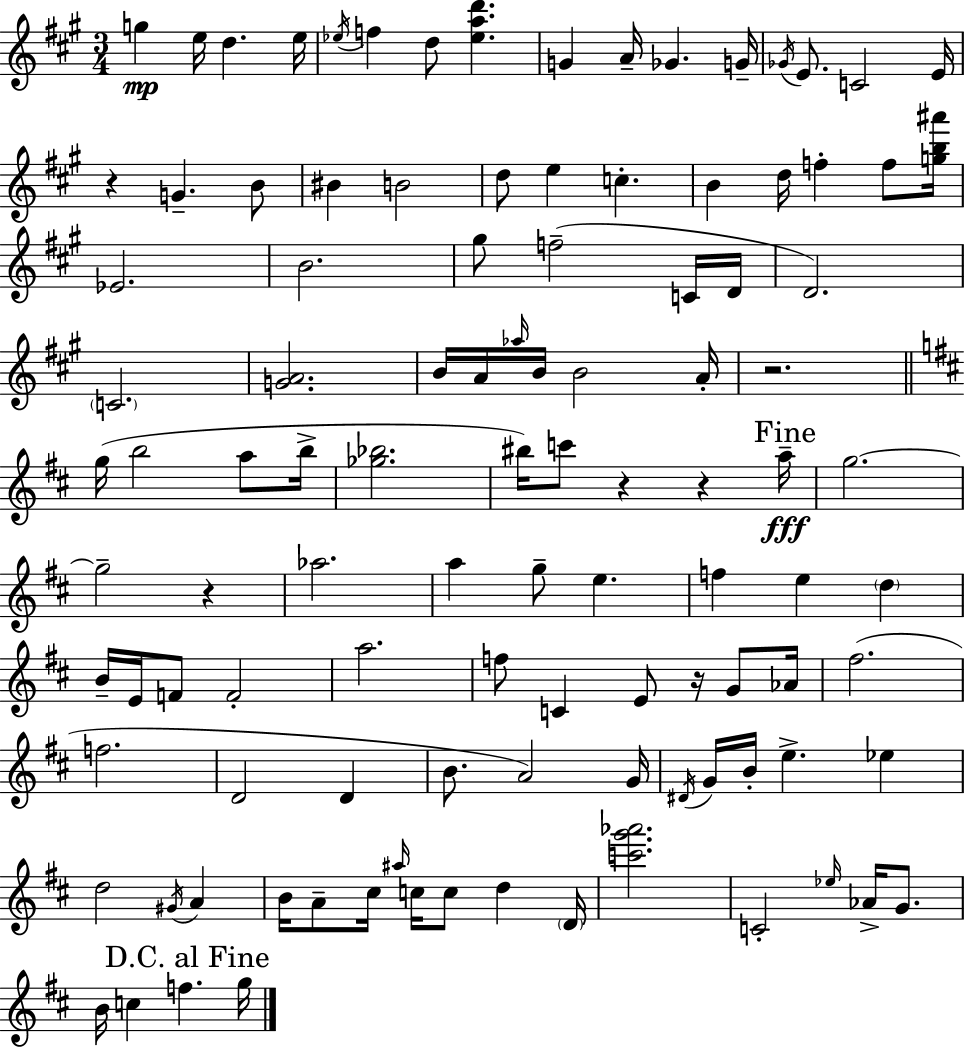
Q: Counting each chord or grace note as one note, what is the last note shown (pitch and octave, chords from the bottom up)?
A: G5